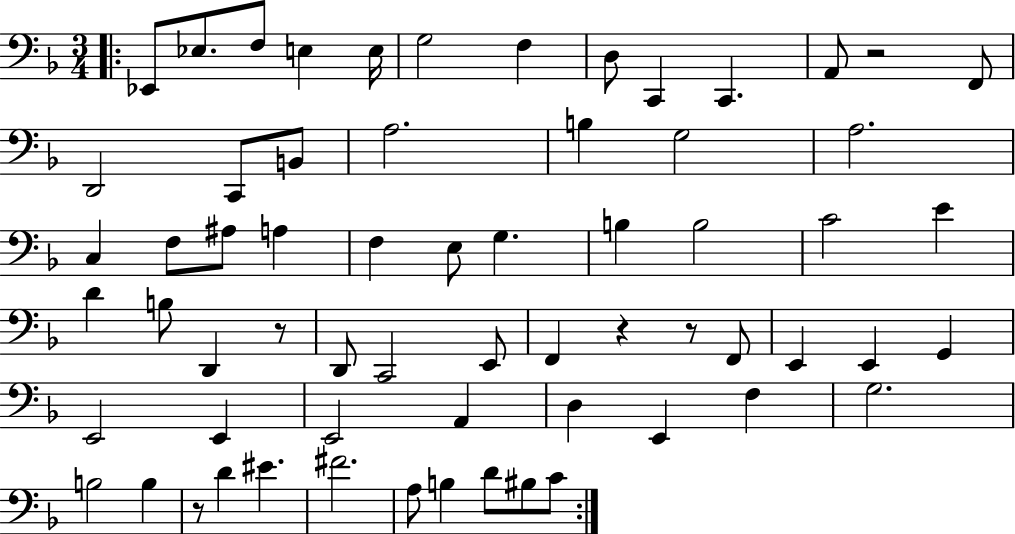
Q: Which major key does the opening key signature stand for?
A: F major